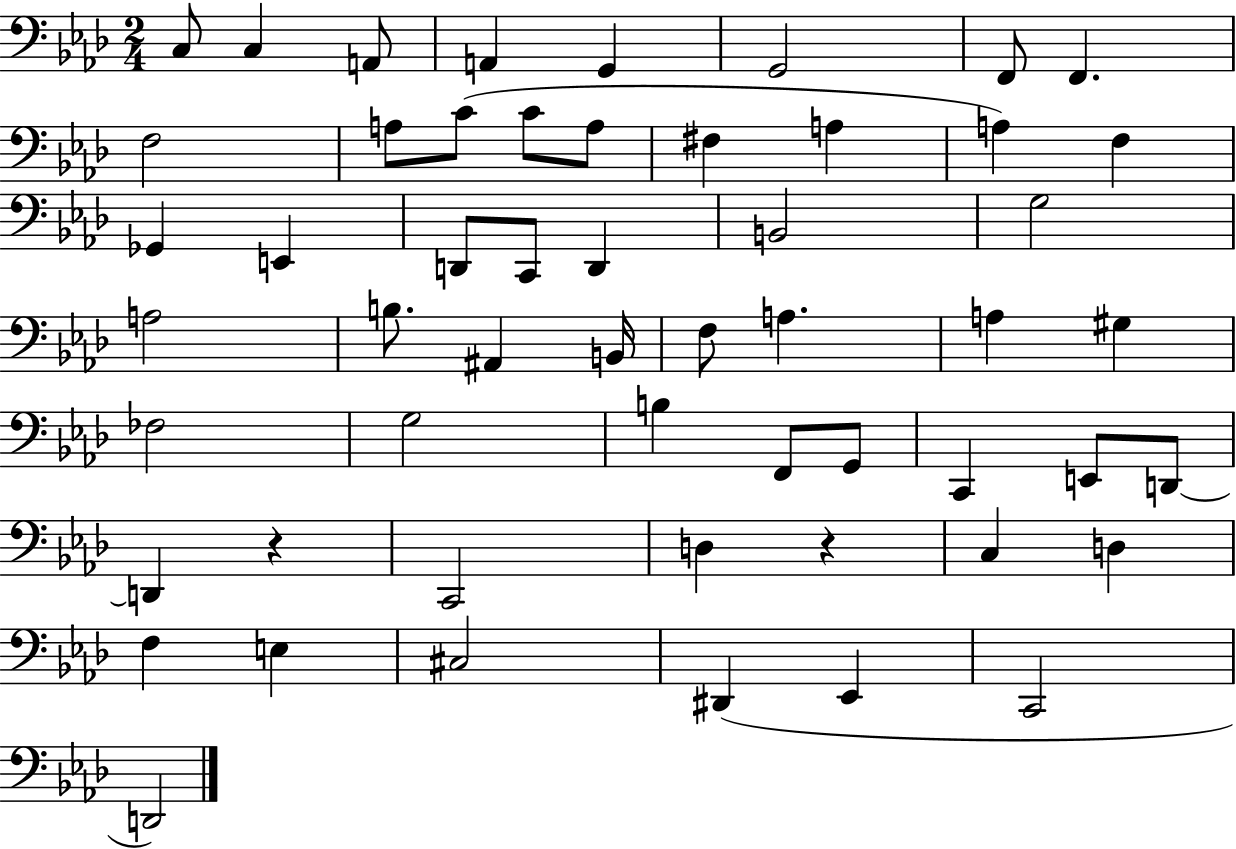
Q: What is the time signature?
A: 2/4